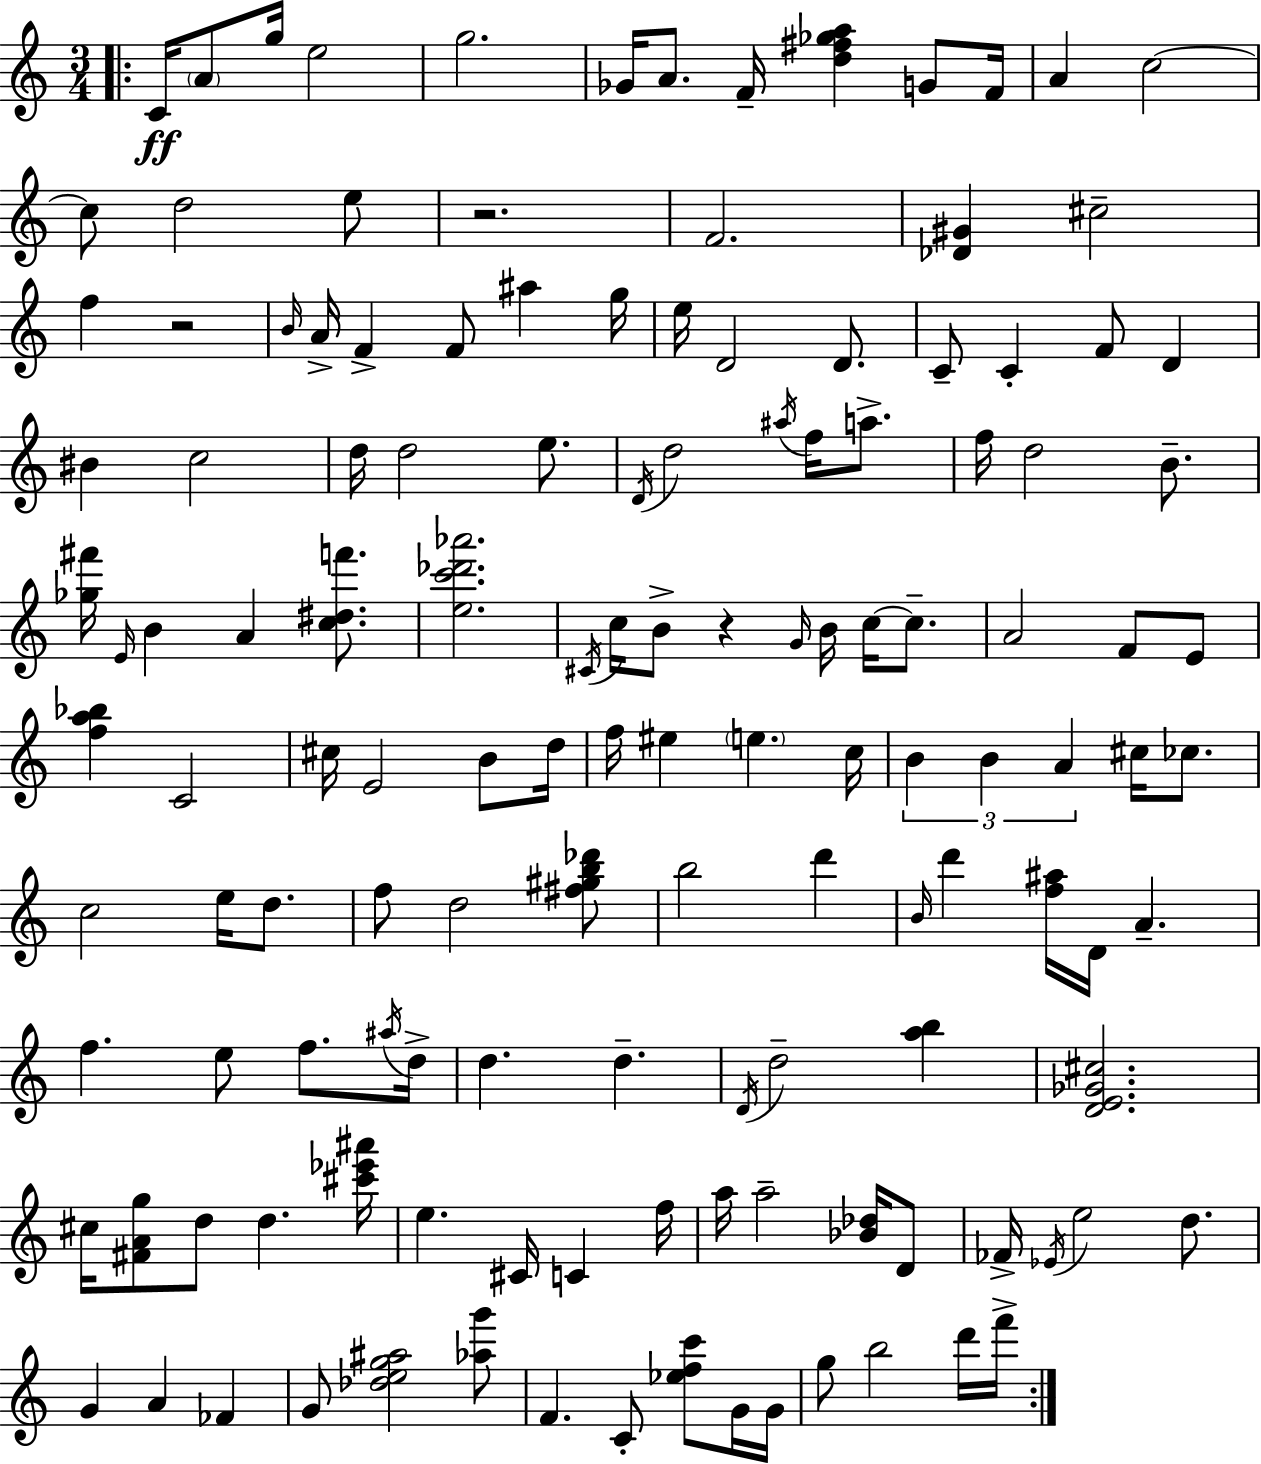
{
  \clef treble
  \numericTimeSignature
  \time 3/4
  \key c \major
  \repeat volta 2 { \bar ".|:" c'16\ff \parenthesize a'8 g''16 e''2 | g''2. | ges'16 a'8. f'16-- <d'' fis'' ges'' a''>4 g'8 f'16 | a'4 c''2~ | \break c''8 d''2 e''8 | r2. | f'2. | <des' gis'>4 cis''2-- | \break f''4 r2 | \grace { b'16 } a'16-> f'4-> f'8 ais''4 g''16 | e''16 d'2 d'8. | c'8-- c'4-. f'8 d'4 | \break bis'4 c''2 | d''16 d''2 e''8. | \acciaccatura { d'16 } d''2 \acciaccatura { ais''16 } f''16 a''8.-> | f''16 d''2 b'8.-- | \break <ges'' fis'''>16 \grace { e'16 } b'4 a'4 <c'' dis'' f'''>8. | <e'' c''' des''' aes'''>2. | \acciaccatura { cis'16 } c''16 b'8-> r4 \grace { g'16 } b'16 c''16~ c''8.-- | a'2 f'8 e'8 | \break <f'' a'' bes''>4 c'2 | cis''16 e'2 b'8 d''16 | f''16 eis''4 \parenthesize e''4. c''16 | \tuplet 3/2 { b'4 b'4 a'4 } cis''16 ces''8. | \break c''2 e''16 d''8. | f''8 d''2 <fis'' gis'' b'' des'''>8 | b''2 d'''4 | \grace { b'16 } d'''4 <f'' ais''>16 d'16 a'4.-- | \break f''4. e''8 f''8. \acciaccatura { ais''16 } d''16-> | d''4. d''4.-- | \acciaccatura { d'16 } d''2-- <a'' b''>4 | <d' e' ges' cis''>2. | \break cis''16 <fis' a' g''>8 d''8 d''4. <cis''' ees''' ais'''>16 | e''4. cis'16 c'4 f''16 | a''16 a''2-- <bes' des''>16 d'8 | fes'16-> \acciaccatura { ees'16 } e''2 d''8. | \break g'4 a'4 fes'4 | g'8 <des'' e'' g'' ais''>2 <aes'' g'''>8 | f'4. c'8-. <ees'' f'' c'''>8 g'16 g'16 | g''8 b''2 d'''16 f'''16-> | \break }
}